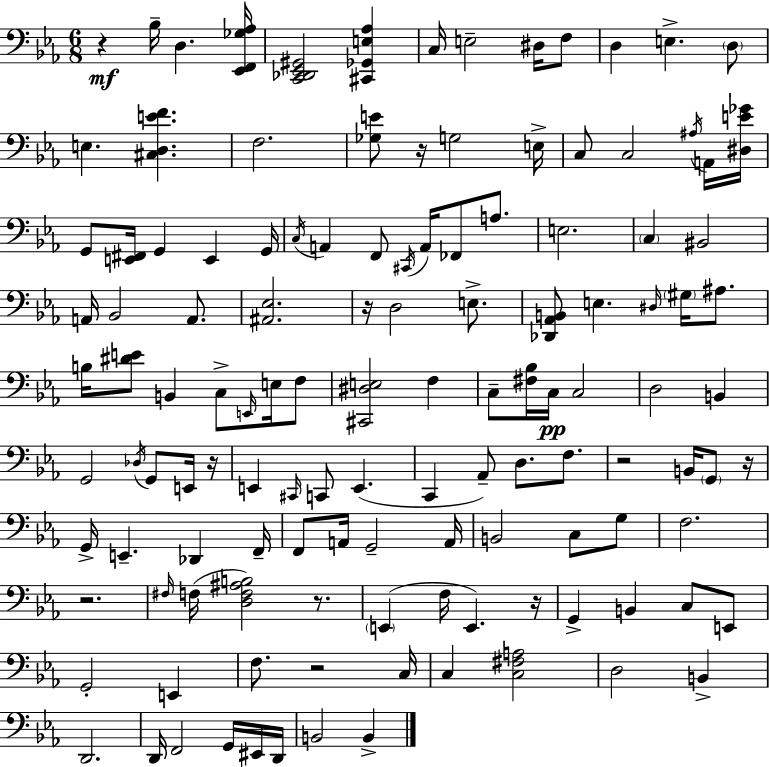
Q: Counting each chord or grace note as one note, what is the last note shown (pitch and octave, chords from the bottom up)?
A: B2